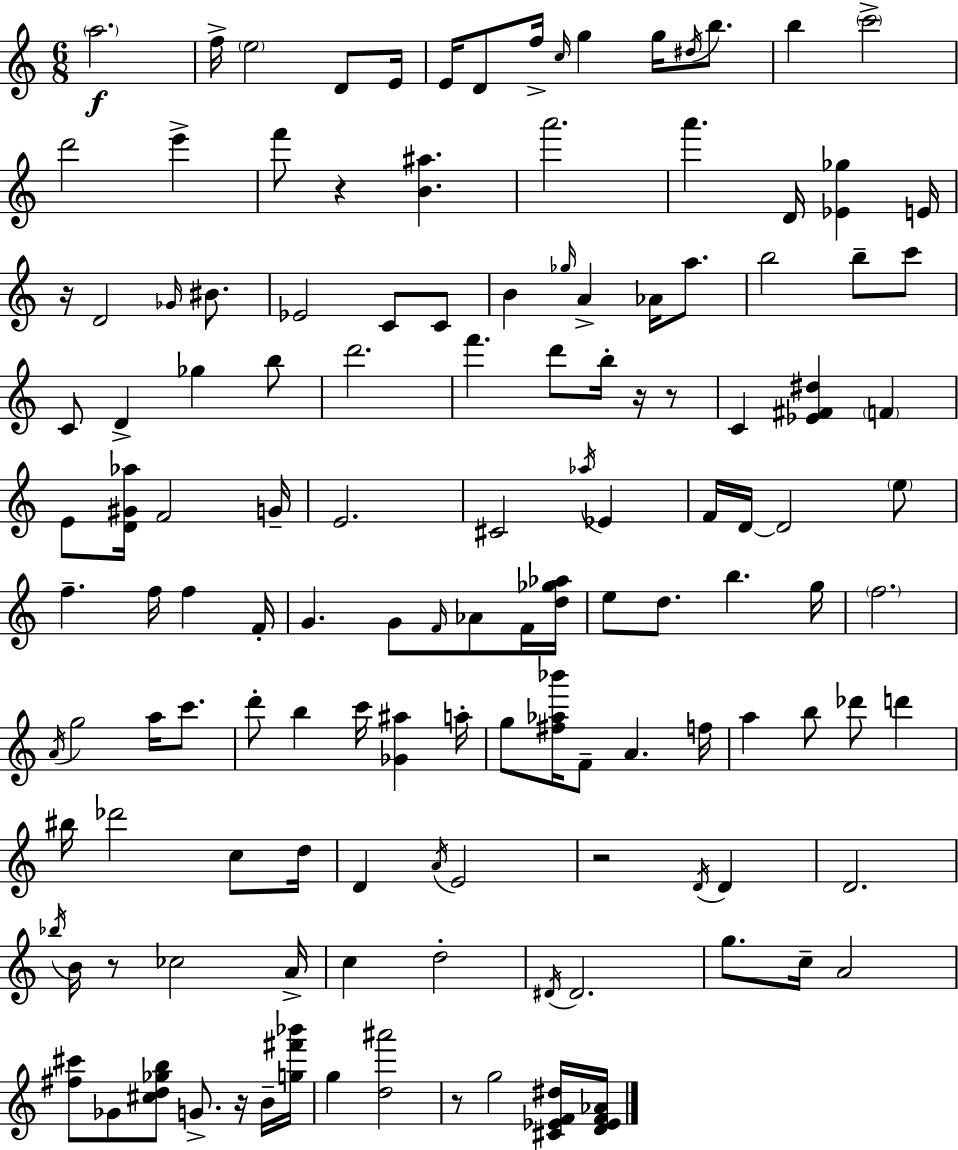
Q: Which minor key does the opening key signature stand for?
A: A minor